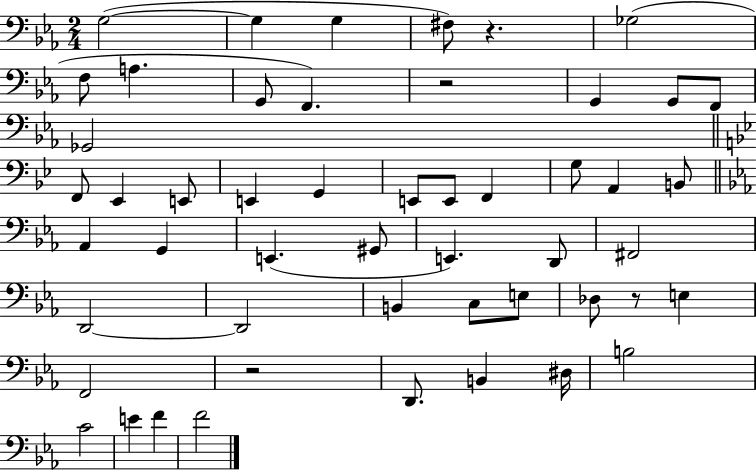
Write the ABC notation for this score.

X:1
T:
M:2/4
L:1/8
K:Eb clef=bass
(G,4- | G,2 G,2 | ^F,) z3 | (_G,4 |
F, =A,3 | G,, F,,3) | z4 | G,,2 G,, F,, |
_G,,4 ||
K:Gm clef=bass
F,, E,,2 =E,, | =E,,2 G,,2 | =E,, =E,, F,,2 | G, A,,2 =B,, ||
K:Eb clef=bass
A,,2 G,,2 | (=E,,3 ^G,, | =E,,3) D,, | ^F,,4 |
D,,4- | D,,4 | =B,,2 C, =E, | _D, z =E,2 |
F,,4 | z4 | D,,3/2 =B,,2 ^D,/2 | =B,4 |
C4 | =E2 F2 | F4 |]